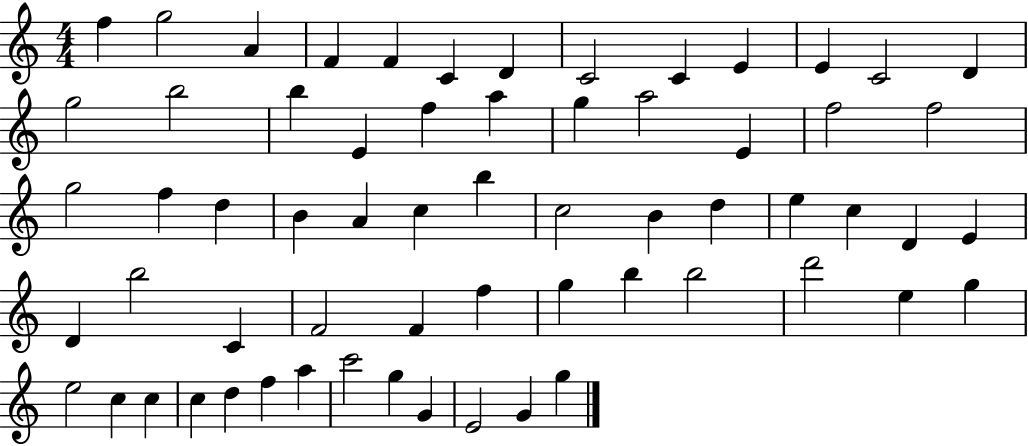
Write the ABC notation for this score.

X:1
T:
M:4/4
L:1/8
K:C
f2 g4 A2 | F2 F2 C2 D2 | C4 C2 E2 | E2 C4 D2 |
g4 b4 | b2 E2 f2 a2 | g2 a4 E2 | f4 f4 |
g4 f2 d2 | B2 A2 c2 b2 | c4 B2 d2 | e2 c2 D2 E2 |
D2 b4 C2 | F4 F2 f2 | g2 b2 b4 | d'4 e2 g2 |
e4 c2 c2 | c2 d2 f2 a2 | c'4 g2 G2 | E4 G2 g2 |]